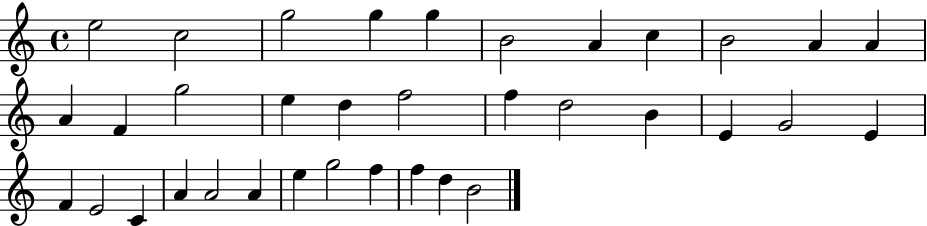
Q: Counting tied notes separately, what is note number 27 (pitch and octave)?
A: A4